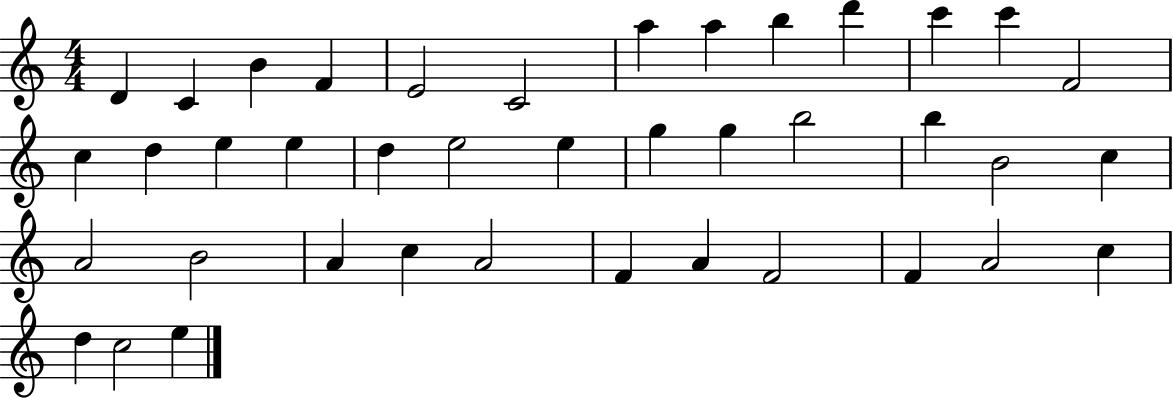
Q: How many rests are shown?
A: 0